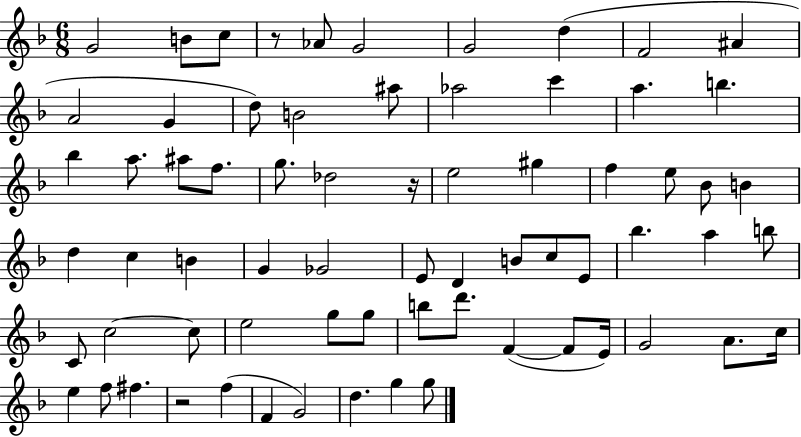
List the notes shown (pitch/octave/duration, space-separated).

G4/h B4/e C5/e R/e Ab4/e G4/h G4/h D5/q F4/h A#4/q A4/h G4/q D5/e B4/h A#5/e Ab5/h C6/q A5/q. B5/q. Bb5/q A5/e. A#5/e F5/e. G5/e. Db5/h R/s E5/h G#5/q F5/q E5/e Bb4/e B4/q D5/q C5/q B4/q G4/q Gb4/h E4/e D4/q B4/e C5/e E4/e Bb5/q. A5/q B5/e C4/e C5/h C5/e E5/h G5/e G5/e B5/e D6/e. F4/q F4/e E4/s G4/h A4/e. C5/s E5/q F5/e F#5/q. R/h F5/q F4/q G4/h D5/q. G5/q G5/e